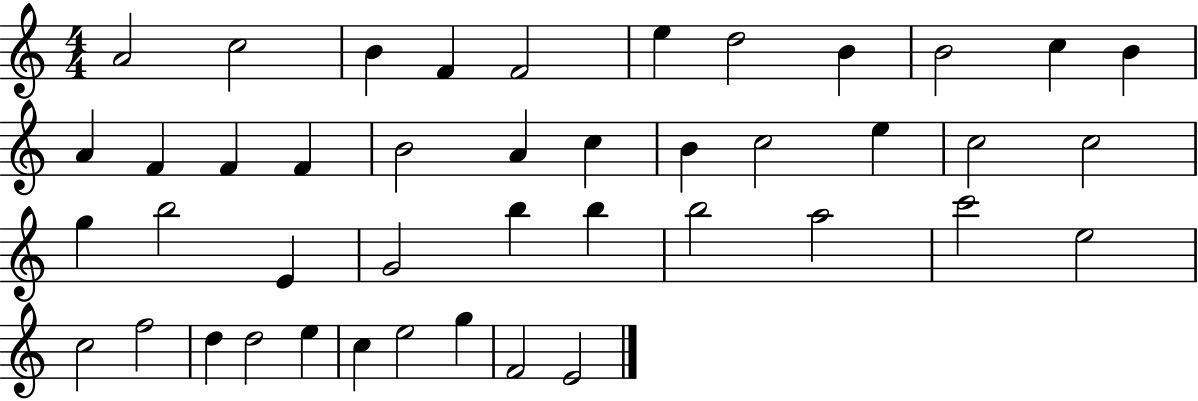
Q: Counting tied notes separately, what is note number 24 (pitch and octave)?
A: G5